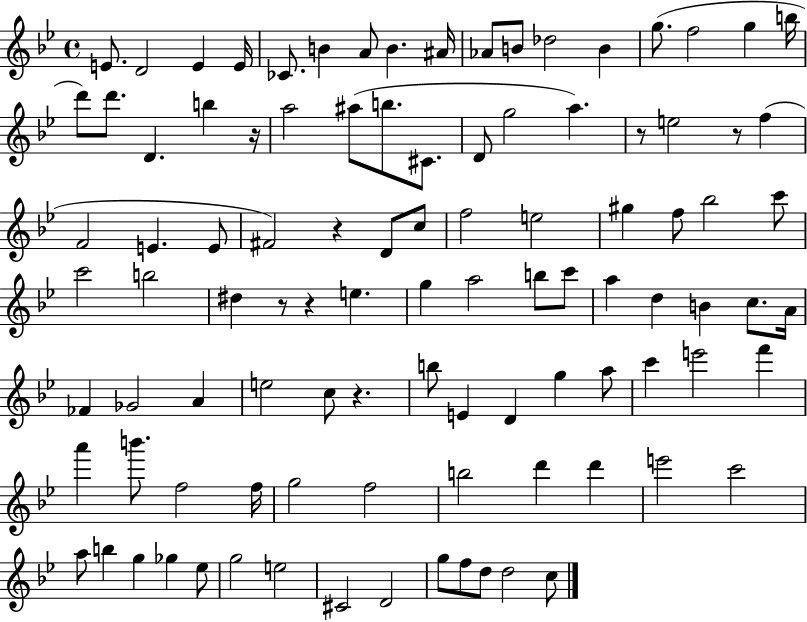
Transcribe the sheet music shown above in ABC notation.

X:1
T:
M:C
L:1/8
K:Bb
=E3/2 D4 =E2 =E/2 | _C3/2 =B2 A =B3 ^A/2 | _A =B _d4 =B2 | (g3/2 f4 g2 =b/2 |
d') d'3/2 D3 =b2 z/2 | a4 (^a =b3/2 ^C3/2 | D g4 a3) | z =e4 z (f2 |
F4 =E3 =E | ^F4) z2 D c | f4 =e4 | ^g2 f b4 c' |
c'4 =b4 | ^d2 z z2 =e3 | g2 a4 =b c' | a2 d2 =B2 c3/2 A/2 |
_F2 _G4 A2 | =e4 c z3 | =b =E2 D2 g2 a | c'2 =e'4 f'2 |
a'2 =b'3/2 f4 f/2 | g4 f4 | =b4 d'2 d'2 | =e'4 c'4 |
a =b2 g2 _g2 e | g4 =e4 | ^C4 D4 | g f d d4 c |]